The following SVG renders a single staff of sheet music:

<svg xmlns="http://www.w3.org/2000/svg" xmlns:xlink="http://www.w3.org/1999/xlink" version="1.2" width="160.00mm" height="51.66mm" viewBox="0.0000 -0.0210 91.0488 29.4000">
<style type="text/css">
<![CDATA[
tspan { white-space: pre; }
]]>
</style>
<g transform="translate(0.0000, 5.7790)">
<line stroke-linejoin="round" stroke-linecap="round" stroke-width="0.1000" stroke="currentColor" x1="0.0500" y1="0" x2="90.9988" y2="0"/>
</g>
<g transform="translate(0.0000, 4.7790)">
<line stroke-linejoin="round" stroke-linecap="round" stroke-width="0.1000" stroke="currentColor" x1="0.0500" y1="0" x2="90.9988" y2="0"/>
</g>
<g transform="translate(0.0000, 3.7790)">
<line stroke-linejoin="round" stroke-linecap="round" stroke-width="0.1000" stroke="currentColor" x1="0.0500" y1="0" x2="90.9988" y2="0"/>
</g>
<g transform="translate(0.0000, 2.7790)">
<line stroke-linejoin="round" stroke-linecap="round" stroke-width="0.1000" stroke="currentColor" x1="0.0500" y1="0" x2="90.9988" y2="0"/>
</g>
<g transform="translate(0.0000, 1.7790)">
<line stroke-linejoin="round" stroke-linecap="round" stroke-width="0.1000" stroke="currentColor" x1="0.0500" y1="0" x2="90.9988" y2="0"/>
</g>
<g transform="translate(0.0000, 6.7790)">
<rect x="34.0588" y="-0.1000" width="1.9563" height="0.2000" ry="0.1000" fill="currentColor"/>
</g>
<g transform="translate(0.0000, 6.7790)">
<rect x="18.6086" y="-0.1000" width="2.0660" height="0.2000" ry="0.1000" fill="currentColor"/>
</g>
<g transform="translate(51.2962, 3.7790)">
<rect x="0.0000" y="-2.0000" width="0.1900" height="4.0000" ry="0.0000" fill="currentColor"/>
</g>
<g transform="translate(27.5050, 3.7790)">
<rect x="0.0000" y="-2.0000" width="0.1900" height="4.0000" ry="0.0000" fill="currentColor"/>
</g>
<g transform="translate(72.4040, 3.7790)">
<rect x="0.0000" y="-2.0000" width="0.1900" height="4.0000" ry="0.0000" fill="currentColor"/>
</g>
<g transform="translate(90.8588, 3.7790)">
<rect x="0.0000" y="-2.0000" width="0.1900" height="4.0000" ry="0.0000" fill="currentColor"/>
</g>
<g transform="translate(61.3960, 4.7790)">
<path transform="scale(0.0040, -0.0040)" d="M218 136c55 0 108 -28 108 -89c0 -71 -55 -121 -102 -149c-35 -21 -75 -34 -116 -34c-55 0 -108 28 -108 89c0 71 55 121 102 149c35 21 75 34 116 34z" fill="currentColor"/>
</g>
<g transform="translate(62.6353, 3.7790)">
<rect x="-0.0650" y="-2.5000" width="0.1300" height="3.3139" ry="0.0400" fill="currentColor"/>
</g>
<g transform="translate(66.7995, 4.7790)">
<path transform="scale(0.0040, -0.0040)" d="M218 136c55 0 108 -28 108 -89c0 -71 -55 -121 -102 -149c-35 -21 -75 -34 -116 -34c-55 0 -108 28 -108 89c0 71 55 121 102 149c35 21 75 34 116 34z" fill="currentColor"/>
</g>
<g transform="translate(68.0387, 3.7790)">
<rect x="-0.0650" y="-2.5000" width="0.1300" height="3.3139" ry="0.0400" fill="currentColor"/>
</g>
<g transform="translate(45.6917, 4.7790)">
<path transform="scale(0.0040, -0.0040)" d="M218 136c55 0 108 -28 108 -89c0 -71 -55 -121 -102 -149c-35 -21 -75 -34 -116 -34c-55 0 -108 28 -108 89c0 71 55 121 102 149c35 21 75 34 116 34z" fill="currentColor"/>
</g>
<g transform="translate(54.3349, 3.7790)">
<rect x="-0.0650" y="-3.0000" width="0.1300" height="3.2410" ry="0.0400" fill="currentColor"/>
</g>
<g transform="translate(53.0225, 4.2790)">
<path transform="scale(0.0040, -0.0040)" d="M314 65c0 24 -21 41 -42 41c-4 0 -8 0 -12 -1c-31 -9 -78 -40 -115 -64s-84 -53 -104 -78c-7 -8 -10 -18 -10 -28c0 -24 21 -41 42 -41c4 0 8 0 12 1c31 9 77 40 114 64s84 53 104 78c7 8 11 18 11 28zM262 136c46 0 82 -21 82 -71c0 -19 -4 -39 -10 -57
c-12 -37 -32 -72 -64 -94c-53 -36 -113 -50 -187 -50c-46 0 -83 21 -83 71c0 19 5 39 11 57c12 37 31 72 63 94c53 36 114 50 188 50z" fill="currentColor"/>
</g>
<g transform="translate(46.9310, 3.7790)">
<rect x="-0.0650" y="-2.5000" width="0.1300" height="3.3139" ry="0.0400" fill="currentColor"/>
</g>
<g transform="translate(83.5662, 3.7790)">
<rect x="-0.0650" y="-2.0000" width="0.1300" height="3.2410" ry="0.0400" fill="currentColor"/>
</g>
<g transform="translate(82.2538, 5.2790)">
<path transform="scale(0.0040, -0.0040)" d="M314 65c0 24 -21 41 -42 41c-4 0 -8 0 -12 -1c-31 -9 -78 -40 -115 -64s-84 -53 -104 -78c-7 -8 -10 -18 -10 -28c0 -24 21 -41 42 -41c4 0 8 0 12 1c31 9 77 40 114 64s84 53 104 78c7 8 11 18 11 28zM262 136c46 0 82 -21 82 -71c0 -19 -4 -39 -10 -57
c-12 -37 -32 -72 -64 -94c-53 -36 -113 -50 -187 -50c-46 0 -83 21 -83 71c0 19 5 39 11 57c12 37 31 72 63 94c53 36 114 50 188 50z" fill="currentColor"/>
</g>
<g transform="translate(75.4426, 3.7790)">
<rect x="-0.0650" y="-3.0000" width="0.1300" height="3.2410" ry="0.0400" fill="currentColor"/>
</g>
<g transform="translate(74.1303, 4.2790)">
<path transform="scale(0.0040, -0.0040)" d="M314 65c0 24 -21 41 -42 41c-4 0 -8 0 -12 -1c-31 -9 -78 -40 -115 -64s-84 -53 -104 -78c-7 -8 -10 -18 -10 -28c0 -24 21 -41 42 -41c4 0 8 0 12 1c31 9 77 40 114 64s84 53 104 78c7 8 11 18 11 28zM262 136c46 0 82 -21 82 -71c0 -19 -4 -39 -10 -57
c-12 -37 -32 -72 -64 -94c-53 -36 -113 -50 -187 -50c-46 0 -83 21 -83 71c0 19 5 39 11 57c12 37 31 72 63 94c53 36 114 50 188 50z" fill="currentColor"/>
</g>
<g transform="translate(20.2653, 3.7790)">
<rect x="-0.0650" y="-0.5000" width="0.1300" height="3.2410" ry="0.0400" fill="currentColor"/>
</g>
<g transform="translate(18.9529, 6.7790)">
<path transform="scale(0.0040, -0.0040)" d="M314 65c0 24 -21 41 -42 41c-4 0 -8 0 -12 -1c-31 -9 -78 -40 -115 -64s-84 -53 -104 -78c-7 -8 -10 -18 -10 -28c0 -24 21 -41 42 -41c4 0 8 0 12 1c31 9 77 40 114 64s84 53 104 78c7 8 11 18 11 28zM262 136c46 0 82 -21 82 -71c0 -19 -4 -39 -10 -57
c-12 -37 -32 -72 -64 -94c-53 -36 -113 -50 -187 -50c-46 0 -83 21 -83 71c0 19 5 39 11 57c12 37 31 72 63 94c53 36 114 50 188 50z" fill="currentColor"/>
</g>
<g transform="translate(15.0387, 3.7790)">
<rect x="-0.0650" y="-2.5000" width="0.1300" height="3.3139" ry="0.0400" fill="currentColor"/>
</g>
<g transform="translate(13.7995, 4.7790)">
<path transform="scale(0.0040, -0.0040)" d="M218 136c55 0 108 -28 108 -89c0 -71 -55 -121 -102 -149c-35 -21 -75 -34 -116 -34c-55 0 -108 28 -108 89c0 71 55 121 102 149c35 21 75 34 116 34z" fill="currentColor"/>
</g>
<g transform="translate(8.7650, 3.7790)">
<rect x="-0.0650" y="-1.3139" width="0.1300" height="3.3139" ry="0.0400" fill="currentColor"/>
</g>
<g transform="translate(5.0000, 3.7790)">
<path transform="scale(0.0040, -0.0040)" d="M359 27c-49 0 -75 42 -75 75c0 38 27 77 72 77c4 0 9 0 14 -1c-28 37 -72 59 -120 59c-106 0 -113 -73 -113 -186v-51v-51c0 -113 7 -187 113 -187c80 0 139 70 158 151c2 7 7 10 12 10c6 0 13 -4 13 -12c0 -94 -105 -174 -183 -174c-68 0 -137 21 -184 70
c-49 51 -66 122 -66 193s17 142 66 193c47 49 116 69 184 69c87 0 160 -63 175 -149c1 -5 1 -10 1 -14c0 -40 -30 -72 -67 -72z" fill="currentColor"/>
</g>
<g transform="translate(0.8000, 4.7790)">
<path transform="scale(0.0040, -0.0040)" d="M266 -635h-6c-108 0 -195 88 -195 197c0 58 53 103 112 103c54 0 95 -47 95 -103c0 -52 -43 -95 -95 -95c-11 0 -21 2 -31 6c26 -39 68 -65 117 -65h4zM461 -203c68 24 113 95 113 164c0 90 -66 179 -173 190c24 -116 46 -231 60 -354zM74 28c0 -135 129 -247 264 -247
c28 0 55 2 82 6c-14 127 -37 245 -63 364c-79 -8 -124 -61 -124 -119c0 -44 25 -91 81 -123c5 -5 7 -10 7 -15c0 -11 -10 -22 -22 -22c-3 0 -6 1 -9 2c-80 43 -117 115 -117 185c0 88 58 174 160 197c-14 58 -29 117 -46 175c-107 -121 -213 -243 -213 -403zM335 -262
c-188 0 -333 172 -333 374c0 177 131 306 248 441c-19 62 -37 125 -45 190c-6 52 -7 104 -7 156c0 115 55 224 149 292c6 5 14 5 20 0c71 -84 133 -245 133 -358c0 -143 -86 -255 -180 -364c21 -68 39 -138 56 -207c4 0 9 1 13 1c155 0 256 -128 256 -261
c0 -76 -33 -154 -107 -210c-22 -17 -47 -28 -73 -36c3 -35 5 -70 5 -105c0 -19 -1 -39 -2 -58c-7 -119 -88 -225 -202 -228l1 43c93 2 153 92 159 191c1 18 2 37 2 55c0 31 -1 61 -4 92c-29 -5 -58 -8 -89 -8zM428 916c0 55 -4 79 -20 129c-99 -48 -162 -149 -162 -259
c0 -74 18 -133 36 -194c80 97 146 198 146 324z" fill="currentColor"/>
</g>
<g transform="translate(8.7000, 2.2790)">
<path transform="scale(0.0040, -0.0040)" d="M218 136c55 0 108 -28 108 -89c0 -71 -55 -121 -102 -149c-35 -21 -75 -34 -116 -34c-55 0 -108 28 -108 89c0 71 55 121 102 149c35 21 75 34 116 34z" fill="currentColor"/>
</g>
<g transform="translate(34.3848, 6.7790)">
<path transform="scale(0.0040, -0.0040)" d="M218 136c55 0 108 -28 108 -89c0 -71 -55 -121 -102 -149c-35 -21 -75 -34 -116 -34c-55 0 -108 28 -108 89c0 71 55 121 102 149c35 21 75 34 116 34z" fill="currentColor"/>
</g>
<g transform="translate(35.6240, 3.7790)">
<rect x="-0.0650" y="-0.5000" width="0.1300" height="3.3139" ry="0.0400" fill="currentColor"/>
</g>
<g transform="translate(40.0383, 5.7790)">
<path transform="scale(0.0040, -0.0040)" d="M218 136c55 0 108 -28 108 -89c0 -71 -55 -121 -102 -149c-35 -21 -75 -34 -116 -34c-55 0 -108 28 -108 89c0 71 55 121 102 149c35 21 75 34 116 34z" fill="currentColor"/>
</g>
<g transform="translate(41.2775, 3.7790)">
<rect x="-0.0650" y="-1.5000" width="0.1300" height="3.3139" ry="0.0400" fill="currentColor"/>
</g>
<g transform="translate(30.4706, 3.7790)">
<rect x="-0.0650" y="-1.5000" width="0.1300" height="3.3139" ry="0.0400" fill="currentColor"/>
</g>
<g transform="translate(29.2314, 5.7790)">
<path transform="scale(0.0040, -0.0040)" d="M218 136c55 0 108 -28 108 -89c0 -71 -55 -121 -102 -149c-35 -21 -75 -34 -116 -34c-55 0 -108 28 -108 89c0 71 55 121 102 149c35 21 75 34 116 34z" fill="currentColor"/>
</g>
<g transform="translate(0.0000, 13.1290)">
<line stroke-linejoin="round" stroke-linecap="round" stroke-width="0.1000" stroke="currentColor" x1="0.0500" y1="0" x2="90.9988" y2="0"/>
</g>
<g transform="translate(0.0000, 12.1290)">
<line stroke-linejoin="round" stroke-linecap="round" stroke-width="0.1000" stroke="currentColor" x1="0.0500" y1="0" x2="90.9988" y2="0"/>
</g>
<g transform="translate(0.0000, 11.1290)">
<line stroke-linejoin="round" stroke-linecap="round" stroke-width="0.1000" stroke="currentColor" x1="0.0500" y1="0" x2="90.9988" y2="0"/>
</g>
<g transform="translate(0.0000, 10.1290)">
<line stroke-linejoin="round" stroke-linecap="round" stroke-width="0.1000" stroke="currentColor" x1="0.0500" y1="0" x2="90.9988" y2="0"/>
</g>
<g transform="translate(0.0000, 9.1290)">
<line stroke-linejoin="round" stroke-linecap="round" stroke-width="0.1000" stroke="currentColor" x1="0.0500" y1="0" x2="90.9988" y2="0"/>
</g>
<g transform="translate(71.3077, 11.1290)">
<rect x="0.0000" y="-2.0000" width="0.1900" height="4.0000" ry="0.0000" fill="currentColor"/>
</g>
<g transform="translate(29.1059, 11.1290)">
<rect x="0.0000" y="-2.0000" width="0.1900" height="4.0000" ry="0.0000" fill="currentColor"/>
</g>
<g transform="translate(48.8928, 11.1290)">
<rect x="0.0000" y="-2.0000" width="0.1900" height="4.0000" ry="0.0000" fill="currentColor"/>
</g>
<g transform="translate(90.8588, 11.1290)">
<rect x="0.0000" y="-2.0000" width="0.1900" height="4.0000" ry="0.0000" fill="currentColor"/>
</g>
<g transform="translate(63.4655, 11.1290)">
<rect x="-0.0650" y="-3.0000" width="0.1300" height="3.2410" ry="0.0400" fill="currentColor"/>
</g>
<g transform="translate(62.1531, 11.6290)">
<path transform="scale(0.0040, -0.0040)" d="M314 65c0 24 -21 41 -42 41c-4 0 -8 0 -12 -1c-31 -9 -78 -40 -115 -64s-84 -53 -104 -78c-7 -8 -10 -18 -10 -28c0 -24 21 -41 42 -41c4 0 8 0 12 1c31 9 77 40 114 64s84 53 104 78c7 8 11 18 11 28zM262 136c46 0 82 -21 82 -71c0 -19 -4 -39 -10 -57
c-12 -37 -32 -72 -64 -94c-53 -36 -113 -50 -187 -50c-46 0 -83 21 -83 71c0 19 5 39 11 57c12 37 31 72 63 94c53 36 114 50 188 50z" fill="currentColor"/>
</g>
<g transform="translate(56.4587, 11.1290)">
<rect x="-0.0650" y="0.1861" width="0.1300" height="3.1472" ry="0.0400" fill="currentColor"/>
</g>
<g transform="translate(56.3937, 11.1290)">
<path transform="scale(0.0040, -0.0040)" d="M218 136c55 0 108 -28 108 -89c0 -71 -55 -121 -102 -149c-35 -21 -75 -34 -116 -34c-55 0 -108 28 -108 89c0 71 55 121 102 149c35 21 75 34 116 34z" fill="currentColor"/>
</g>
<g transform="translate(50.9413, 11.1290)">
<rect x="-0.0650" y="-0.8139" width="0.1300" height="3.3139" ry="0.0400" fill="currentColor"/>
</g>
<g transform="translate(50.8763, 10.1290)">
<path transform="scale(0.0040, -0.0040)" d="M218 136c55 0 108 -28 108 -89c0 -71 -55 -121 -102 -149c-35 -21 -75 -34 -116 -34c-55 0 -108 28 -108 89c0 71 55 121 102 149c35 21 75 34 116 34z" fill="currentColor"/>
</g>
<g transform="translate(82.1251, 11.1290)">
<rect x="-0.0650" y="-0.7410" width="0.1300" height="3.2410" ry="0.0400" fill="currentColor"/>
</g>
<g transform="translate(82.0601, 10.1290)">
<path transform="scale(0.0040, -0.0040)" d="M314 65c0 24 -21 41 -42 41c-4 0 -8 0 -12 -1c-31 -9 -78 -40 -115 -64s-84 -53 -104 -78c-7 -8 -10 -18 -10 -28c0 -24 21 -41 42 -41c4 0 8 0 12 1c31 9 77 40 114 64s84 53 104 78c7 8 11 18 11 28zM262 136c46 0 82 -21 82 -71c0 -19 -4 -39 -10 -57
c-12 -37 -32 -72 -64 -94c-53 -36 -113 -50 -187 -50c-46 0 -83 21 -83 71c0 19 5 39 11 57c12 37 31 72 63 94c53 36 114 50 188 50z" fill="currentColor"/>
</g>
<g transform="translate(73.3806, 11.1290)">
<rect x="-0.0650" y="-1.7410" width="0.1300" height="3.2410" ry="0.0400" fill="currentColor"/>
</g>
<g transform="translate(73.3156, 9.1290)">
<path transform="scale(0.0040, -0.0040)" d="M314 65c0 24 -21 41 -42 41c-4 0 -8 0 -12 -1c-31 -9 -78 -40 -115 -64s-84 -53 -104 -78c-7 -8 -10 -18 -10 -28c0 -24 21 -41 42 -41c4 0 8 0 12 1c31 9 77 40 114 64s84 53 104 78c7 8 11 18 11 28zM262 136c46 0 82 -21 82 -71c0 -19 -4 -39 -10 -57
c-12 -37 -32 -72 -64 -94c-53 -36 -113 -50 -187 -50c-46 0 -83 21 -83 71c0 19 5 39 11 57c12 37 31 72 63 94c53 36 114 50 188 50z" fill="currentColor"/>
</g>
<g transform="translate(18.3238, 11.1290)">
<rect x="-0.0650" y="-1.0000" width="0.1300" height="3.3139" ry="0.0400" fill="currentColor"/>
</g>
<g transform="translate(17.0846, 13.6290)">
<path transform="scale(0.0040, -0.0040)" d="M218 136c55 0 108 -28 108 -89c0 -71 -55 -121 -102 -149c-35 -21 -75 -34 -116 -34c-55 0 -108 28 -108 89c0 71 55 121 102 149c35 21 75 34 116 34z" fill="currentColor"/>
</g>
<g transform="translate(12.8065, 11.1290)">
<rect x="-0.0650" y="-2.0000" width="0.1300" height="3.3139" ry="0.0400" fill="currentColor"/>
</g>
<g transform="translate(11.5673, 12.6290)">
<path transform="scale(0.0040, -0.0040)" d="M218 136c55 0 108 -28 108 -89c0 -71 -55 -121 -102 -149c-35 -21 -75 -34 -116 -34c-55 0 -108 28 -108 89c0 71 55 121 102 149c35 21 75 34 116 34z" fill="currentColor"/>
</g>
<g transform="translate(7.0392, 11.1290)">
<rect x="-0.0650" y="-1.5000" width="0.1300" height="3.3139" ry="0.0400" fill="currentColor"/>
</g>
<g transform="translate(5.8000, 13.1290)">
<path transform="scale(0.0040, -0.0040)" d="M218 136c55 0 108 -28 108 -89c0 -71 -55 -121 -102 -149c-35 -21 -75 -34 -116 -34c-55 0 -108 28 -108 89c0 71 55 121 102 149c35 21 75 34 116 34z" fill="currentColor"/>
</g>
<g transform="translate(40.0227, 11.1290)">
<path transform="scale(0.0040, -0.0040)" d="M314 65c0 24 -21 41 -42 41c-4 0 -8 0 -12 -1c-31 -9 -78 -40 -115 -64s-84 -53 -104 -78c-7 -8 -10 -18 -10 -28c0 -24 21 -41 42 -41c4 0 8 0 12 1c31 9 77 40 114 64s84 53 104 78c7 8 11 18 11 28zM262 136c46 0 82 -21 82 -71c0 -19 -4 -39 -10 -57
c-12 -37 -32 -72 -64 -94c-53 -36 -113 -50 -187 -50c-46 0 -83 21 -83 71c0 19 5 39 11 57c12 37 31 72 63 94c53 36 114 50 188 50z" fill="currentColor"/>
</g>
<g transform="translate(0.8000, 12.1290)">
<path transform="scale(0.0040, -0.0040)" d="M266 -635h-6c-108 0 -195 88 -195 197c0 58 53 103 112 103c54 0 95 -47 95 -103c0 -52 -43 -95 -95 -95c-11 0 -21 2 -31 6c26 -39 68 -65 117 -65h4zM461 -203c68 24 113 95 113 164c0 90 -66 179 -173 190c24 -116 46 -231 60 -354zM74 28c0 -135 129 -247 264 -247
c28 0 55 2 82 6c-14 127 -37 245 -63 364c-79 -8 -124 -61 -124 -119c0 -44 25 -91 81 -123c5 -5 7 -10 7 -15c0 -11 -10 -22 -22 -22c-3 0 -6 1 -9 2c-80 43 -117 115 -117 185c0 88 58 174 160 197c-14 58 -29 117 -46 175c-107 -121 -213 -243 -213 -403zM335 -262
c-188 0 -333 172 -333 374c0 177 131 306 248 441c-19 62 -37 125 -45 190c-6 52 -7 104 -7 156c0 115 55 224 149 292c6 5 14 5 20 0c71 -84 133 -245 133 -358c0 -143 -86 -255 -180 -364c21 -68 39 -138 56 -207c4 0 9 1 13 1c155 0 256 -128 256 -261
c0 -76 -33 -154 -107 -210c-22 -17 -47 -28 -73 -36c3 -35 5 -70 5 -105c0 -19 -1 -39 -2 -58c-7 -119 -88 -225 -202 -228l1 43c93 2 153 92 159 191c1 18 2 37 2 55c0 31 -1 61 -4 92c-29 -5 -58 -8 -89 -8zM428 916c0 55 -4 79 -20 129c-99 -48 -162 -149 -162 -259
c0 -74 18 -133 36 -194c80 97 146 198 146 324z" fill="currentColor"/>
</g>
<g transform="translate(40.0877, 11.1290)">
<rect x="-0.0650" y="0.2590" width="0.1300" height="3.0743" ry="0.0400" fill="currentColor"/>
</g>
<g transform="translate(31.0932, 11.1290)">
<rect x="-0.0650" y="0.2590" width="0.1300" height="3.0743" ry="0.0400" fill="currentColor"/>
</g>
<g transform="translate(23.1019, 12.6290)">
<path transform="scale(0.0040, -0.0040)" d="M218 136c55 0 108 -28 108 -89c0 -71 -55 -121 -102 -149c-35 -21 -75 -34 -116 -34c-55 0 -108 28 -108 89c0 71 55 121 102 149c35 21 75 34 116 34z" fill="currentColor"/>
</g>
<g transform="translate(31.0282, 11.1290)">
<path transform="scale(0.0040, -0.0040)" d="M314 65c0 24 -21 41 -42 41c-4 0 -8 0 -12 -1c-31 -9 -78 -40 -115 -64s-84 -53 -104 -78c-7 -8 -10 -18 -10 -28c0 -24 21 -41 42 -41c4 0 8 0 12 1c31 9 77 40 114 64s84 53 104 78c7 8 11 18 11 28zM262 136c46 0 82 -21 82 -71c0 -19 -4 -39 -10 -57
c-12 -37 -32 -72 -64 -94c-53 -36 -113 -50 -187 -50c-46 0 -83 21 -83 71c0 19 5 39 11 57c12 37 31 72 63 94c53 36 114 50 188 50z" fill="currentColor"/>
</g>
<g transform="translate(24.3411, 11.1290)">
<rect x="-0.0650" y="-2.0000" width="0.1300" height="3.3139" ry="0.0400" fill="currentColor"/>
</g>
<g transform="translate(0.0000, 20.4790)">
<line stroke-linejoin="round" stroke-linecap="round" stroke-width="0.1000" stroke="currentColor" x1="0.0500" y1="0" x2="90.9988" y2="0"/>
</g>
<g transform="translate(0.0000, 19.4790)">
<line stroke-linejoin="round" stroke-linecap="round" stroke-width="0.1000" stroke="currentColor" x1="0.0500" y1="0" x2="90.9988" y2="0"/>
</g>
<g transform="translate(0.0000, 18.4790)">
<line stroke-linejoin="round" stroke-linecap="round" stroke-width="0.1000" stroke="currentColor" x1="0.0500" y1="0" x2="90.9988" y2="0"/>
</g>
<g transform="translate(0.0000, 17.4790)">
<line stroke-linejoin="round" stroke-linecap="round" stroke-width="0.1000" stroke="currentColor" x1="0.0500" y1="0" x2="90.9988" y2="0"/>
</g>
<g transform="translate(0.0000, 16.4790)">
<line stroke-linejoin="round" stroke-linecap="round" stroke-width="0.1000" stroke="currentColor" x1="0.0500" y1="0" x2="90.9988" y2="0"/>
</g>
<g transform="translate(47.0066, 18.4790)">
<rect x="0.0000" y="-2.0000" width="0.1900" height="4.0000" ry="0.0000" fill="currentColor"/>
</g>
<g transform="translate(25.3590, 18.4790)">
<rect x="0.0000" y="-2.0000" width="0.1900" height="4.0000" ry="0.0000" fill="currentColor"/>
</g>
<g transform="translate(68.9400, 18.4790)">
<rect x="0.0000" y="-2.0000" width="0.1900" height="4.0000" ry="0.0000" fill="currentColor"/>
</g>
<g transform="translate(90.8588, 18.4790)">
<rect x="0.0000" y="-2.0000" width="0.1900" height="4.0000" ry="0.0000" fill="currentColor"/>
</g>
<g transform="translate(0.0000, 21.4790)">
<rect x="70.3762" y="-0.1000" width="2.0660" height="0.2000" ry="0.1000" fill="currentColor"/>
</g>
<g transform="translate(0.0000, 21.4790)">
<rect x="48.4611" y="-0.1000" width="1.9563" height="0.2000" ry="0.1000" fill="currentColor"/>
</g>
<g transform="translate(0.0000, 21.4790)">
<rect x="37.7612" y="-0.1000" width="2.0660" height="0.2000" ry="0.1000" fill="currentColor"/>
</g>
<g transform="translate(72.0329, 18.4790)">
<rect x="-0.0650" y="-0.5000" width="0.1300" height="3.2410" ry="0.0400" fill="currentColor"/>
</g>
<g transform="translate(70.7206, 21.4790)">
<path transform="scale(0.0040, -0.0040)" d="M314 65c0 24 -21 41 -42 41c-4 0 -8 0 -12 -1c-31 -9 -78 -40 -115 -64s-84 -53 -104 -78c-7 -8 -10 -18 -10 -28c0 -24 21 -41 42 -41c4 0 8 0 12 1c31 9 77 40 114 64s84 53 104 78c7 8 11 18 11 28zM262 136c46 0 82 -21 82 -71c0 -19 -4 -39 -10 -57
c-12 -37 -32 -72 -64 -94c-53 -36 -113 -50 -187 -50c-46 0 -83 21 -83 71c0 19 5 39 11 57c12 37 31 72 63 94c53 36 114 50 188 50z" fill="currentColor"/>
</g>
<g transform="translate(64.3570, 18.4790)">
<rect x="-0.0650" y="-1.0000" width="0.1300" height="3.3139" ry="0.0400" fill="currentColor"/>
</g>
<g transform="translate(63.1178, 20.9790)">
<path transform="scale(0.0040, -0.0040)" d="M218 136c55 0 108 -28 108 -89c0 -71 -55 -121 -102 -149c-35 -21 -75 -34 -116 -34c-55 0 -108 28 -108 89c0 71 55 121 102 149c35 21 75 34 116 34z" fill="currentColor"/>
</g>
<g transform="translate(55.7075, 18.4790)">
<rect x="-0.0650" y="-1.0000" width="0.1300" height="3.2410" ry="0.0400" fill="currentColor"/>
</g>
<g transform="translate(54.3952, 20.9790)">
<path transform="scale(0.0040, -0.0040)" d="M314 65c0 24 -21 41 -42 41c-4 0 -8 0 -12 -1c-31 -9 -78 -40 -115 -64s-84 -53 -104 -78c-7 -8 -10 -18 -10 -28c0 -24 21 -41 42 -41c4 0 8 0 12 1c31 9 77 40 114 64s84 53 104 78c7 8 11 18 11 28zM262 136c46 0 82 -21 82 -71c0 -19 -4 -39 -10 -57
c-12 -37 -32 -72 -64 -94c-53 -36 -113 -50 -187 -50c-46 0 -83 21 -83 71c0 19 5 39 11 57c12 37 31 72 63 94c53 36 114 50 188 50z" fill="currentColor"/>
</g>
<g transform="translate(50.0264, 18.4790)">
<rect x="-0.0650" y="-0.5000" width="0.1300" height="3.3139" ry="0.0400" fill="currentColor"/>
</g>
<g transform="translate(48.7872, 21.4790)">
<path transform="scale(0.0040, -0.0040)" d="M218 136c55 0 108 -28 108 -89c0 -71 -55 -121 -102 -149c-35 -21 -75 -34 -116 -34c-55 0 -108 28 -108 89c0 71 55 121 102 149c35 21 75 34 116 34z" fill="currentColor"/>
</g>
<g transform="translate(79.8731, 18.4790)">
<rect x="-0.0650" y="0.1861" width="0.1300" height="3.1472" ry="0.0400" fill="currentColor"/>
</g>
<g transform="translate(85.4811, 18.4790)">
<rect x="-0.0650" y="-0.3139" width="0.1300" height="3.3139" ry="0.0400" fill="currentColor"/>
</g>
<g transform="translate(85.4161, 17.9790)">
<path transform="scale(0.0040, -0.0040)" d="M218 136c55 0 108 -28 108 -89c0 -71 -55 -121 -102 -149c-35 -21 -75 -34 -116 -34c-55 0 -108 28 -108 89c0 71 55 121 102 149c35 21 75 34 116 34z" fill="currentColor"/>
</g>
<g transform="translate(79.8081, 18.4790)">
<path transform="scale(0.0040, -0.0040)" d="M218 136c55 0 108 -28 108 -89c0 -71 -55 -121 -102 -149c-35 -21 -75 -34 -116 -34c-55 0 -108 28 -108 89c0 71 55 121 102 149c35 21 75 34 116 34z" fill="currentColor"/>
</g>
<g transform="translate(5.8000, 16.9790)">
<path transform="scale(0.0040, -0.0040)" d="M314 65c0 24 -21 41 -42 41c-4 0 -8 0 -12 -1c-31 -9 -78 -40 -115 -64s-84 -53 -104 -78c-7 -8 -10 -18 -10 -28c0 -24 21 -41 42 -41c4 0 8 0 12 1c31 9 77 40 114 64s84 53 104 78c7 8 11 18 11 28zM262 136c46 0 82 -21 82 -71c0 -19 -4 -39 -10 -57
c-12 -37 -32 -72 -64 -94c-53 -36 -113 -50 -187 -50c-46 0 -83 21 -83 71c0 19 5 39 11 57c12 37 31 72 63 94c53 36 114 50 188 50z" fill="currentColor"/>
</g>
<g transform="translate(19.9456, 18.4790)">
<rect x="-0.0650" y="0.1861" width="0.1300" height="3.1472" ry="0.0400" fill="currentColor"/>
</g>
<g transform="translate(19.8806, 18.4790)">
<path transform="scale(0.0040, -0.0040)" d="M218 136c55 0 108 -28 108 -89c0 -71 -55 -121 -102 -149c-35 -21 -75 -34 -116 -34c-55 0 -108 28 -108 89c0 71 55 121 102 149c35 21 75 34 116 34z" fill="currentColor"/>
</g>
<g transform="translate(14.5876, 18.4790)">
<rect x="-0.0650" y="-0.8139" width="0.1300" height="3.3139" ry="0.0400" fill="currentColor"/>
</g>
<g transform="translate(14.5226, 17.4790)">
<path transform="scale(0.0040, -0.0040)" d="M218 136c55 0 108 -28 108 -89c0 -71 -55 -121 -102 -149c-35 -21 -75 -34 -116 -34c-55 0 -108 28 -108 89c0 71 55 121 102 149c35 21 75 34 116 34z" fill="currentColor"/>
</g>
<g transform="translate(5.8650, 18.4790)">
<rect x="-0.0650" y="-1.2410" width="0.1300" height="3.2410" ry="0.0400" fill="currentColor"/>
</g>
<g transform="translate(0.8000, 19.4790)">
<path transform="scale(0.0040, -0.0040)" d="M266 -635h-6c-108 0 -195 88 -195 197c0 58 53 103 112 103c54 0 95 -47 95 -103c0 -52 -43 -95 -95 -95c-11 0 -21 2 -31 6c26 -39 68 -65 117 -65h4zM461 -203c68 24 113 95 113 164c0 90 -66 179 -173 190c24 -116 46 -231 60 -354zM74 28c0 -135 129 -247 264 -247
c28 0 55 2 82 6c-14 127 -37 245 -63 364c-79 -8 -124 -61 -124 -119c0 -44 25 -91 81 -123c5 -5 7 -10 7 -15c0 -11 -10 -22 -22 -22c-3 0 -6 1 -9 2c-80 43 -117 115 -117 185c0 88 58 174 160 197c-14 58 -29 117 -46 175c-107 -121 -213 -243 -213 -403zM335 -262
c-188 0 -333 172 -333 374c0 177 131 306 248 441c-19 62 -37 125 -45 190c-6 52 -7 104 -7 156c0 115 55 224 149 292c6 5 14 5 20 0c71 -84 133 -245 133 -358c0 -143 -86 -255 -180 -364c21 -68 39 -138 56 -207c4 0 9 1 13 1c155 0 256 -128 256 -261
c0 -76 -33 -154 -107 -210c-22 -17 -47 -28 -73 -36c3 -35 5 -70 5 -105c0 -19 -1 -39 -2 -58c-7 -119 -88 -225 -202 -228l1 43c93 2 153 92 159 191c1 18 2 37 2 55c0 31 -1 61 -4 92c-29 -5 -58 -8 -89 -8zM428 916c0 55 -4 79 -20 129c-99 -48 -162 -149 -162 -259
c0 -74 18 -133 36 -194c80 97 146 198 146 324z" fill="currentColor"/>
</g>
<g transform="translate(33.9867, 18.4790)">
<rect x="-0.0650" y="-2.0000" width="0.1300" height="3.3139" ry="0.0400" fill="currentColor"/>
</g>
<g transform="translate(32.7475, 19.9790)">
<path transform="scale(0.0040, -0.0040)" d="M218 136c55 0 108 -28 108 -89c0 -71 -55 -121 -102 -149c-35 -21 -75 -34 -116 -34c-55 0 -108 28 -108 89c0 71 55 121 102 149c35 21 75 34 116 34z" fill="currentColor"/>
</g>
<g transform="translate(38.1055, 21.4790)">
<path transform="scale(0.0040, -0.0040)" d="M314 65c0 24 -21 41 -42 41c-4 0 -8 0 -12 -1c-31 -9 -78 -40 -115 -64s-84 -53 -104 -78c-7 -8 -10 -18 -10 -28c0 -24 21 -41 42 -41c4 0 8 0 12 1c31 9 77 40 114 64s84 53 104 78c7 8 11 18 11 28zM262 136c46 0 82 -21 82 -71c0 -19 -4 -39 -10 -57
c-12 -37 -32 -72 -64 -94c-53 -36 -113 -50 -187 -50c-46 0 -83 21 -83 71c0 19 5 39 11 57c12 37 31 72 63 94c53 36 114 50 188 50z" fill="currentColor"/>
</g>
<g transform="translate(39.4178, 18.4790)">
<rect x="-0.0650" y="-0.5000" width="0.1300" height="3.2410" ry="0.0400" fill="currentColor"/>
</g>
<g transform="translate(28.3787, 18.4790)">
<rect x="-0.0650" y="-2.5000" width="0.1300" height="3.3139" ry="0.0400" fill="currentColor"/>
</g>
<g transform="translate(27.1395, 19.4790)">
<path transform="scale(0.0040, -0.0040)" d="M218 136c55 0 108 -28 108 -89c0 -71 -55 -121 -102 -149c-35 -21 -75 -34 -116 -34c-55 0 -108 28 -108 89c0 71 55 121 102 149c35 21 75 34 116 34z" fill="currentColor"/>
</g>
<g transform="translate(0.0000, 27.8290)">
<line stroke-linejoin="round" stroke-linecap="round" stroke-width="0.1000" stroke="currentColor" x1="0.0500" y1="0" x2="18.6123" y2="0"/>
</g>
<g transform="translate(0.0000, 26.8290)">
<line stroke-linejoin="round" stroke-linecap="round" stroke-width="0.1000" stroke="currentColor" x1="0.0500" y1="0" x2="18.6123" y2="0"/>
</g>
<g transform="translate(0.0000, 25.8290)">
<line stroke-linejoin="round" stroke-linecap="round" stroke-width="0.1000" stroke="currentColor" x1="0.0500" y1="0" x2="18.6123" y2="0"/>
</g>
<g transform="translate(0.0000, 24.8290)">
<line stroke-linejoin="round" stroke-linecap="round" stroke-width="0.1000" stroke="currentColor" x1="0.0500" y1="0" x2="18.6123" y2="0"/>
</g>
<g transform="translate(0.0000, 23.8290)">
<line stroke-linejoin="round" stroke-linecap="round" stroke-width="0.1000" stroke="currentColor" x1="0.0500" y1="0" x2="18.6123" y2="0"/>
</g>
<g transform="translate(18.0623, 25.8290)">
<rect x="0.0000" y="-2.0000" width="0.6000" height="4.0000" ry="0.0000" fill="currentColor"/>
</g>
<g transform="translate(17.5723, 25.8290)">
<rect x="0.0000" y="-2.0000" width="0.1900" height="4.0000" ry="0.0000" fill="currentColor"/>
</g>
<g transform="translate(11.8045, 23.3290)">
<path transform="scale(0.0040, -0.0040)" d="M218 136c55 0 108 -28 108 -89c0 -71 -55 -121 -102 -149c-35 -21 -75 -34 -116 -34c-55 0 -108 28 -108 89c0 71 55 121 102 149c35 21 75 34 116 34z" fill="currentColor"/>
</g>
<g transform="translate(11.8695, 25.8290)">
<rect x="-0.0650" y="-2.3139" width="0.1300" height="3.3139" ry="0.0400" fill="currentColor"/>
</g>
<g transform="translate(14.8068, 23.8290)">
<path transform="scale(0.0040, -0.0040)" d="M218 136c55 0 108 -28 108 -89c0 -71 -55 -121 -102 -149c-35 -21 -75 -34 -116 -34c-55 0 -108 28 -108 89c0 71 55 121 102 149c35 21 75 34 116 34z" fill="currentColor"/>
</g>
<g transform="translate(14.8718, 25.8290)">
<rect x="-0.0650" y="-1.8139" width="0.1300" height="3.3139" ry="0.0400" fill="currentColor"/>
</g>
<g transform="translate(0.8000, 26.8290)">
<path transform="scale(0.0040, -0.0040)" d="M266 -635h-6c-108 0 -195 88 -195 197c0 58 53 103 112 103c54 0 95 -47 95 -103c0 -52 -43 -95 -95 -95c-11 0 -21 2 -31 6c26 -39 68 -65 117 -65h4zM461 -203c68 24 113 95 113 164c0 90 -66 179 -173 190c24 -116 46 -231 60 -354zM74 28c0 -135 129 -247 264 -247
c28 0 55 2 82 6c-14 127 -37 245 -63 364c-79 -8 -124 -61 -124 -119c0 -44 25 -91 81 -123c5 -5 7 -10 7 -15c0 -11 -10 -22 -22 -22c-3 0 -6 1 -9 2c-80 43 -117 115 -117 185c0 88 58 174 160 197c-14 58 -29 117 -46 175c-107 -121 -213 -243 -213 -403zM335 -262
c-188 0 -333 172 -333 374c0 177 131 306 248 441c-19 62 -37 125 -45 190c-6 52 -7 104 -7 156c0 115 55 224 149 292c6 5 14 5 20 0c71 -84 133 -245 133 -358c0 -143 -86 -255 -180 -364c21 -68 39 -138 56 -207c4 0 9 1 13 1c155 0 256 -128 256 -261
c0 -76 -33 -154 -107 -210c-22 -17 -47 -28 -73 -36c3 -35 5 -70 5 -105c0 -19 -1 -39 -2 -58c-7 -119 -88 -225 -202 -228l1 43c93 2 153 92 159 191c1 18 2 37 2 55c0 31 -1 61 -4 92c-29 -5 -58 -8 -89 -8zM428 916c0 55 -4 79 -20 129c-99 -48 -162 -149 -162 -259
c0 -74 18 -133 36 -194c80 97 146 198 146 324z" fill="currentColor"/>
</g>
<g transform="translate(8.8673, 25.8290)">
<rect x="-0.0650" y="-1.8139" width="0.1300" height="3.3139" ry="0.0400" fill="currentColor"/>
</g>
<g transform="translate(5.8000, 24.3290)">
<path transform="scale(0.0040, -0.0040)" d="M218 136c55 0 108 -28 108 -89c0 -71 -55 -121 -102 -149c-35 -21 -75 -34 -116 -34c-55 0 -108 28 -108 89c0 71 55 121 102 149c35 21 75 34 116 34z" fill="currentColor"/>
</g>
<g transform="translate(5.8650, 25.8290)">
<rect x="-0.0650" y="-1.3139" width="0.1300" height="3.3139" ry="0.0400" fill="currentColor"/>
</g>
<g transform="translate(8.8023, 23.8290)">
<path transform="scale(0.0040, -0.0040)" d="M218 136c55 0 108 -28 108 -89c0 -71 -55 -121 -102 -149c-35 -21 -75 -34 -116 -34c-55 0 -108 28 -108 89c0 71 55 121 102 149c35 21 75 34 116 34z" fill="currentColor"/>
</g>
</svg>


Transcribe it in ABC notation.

X:1
T:
M:C
L:1/8
K:C
e2 G2 C4 | E2 C2 E2 G2 | A4 G2 G2 | A4 F4 |
E2 F2 D2 F2 | B4 B4 | d2 B2 A4 | f4 d4 |
e4 d2 B2 | G2 F2 C4 | C2 D4 D2 | C4 B2 c2 |
e2 f2 g2 f2 |]